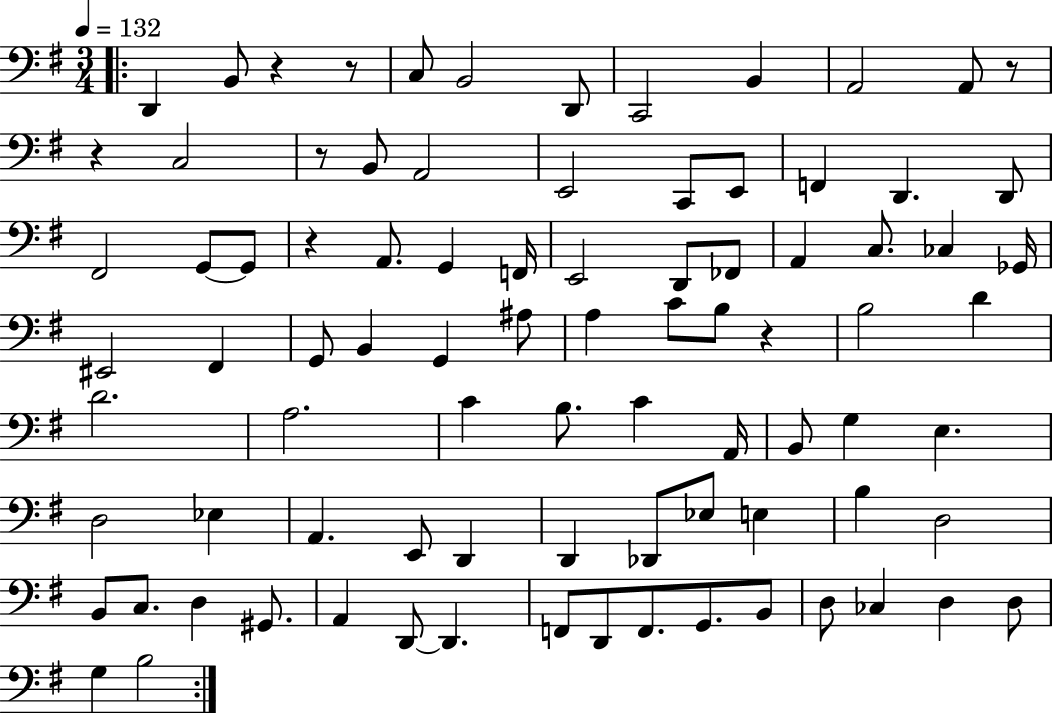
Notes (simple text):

D2/q B2/e R/q R/e C3/e B2/h D2/e C2/h B2/q A2/h A2/e R/e R/q C3/h R/e B2/e A2/h E2/h C2/e E2/e F2/q D2/q. D2/e F#2/h G2/e G2/e R/q A2/e. G2/q F2/s E2/h D2/e Fb2/e A2/q C3/e. Cb3/q Gb2/s E#2/h F#2/q G2/e B2/q G2/q A#3/e A3/q C4/e B3/e R/q B3/h D4/q D4/h. A3/h. C4/q B3/e. C4/q A2/s B2/e G3/q E3/q. D3/h Eb3/q A2/q. E2/e D2/q D2/q Db2/e Eb3/e E3/q B3/q D3/h B2/e C3/e. D3/q G#2/e. A2/q D2/e D2/q. F2/e D2/e F2/e. G2/e. B2/e D3/e Cb3/q D3/q D3/e G3/q B3/h